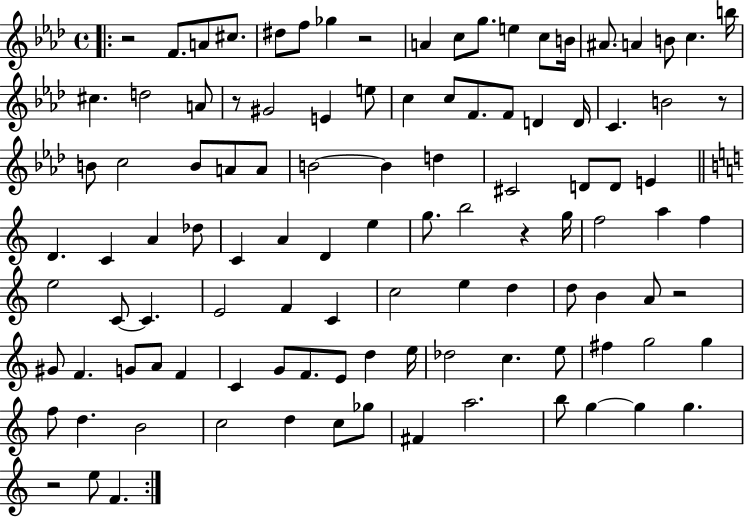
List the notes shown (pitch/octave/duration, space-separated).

R/h F4/e. A4/e C#5/e. D#5/e F5/e Gb5/q R/h A4/q C5/e G5/e. E5/q C5/e B4/s A#4/e. A4/q B4/e C5/q. B5/s C#5/q. D5/h A4/e R/e G#4/h E4/q E5/e C5/q C5/e F4/e. F4/e D4/q D4/s C4/q. B4/h R/e B4/e C5/h B4/e A4/e A4/e B4/h B4/q D5/q C#4/h D4/e D4/e E4/q D4/q. C4/q A4/q Db5/e C4/q A4/q D4/q E5/q G5/e. B5/h R/q G5/s F5/h A5/q F5/q E5/h C4/e C4/q. E4/h F4/q C4/q C5/h E5/q D5/q D5/e B4/q A4/e R/h G#4/e F4/q. G4/e A4/e F4/q C4/q G4/e F4/e. E4/e D5/q E5/s Db5/h C5/q. E5/e F#5/q G5/h G5/q F5/e D5/q. B4/h C5/h D5/q C5/e Gb5/e F#4/q A5/h. B5/e G5/q G5/q G5/q. R/h E5/e F4/q.